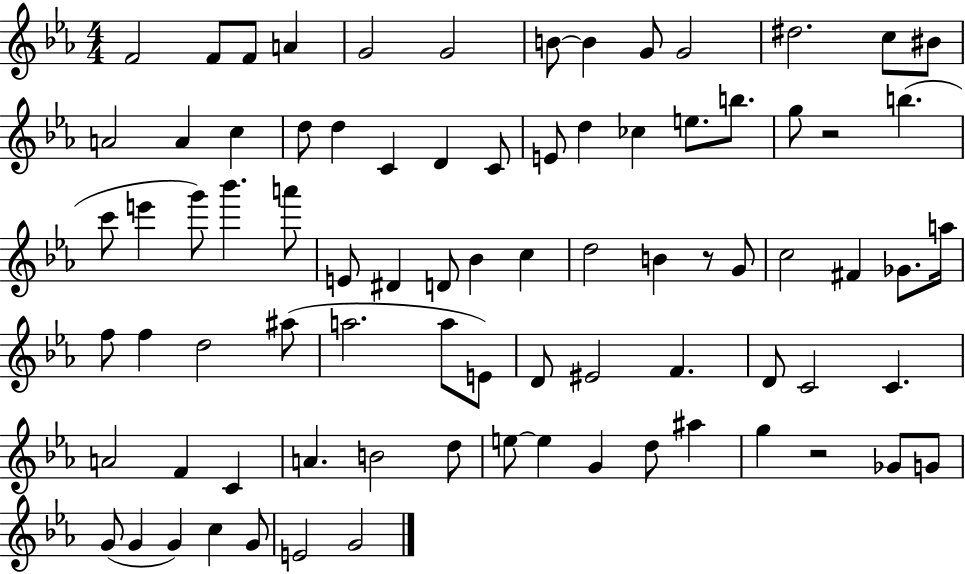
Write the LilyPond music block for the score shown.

{
  \clef treble
  \numericTimeSignature
  \time 4/4
  \key ees \major
  f'2 f'8 f'8 a'4 | g'2 g'2 | b'8~ b'4 g'8 g'2 | dis''2. c''8 bis'8 | \break a'2 a'4 c''4 | d''8 d''4 c'4 d'4 c'8 | e'8 d''4 ces''4 e''8. b''8. | g''8 r2 b''4.( | \break c'''8 e'''4 g'''8) bes'''4. a'''8 | e'8 dis'4 d'8 bes'4 c''4 | d''2 b'4 r8 g'8 | c''2 fis'4 ges'8. a''16 | \break f''8 f''4 d''2 ais''8( | a''2. a''8 e'8) | d'8 eis'2 f'4. | d'8 c'2 c'4. | \break a'2 f'4 c'4 | a'4. b'2 d''8 | e''8~ e''4 g'4 d''8 ais''4 | g''4 r2 ges'8 g'8 | \break g'8( g'4 g'4) c''4 g'8 | e'2 g'2 | \bar "|."
}